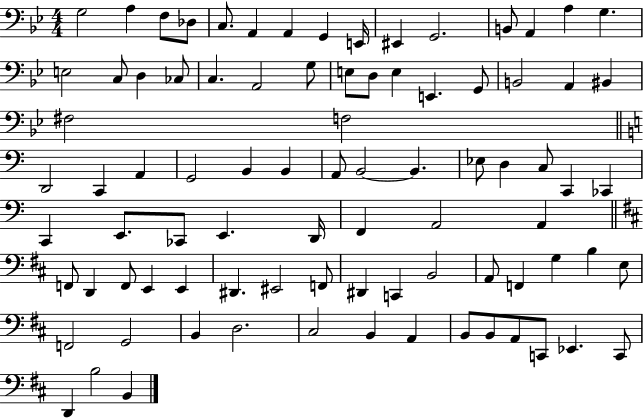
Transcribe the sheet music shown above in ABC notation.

X:1
T:
M:4/4
L:1/8
K:Bb clef=bass
G,4 A,2 F, _D, | C,3/2 A,,2 A,,2 G,,2 =E,,/2 | ^E,,2 G,,6 | =B,, A,,2 A,2 G,3 |
=E,4 C, D,2 _C, | C,3 A,,4 G, | =E, D, =E,2 =E,,3 G,, | =B,,4 A,,2 ^B,,2 |
^F,4 =F,4 ||
K:C clef=bass
D,,4 C,,2 A,,2 | G,,4 B,,2 B,,2 | A,, B,,4- B,,3 | _E, D,2 C, C,,2 _C,,2 |
C,,2 E,,3/2 _C,, E,,3 D,,/2 | F,,2 A,,4 A,,2 ||
K:D clef=bass
=F,, D,,2 =F,, E,,2 E,,2 | ^D,,3 ^E,,4 =F,, | ^D,,2 =C,,2 B,,4 | A,, =F,,2 G,2 B,2 E, |
=F,,4 G,,4 | B,,2 D,6 | C,4 B,,2 A,,2 | B,, B,, A,, =C,, _E,,3 =C,, |
D,,2 B,4 B,,2 |]